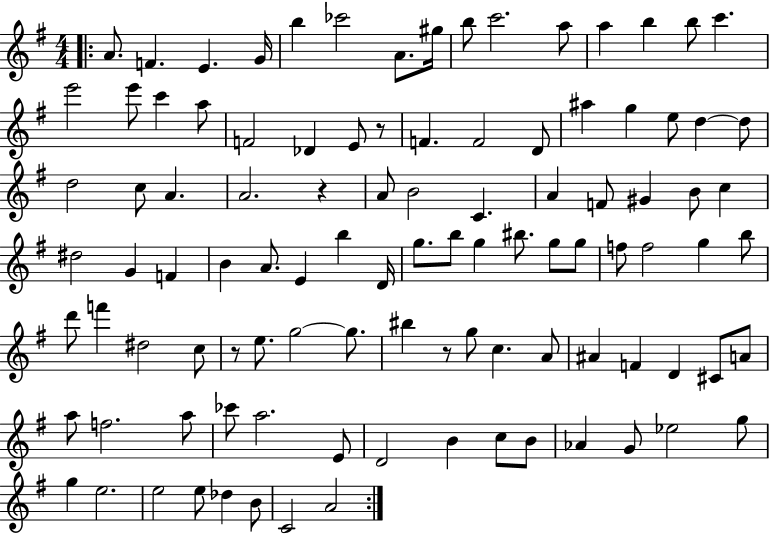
X:1
T:
M:4/4
L:1/8
K:G
|: A3/2 =F3 E3 G/2 | b2 _c'4 A3/2 ^g/2 | b c'6 a | a2 b2 b c'3 |
e'4 e' c'2 a | =F4 _D2 E z | =F3 =F4 D | ^a2 g2 e d2- d |
d4 c A3 | A6 z2 | A B4 C3 | A2 =F ^G2 B c2 |
^d4 G2 =F2 | B2 A3/2 E2 b2 D/2 | g3/2 b g2 ^b3/2 g g | =f =f4 g2 b |
d' =f'2 ^d4 c | z e3/2 g4- g3/2 | ^b2 z g c3 A | ^A2 =F2 D2 ^C =A |
a =f6 a | _c' a6 E | D4 B2 c B | _A2 G _e4 g |
g2 e6 | e4 e _d2 B | C4 A4 :|